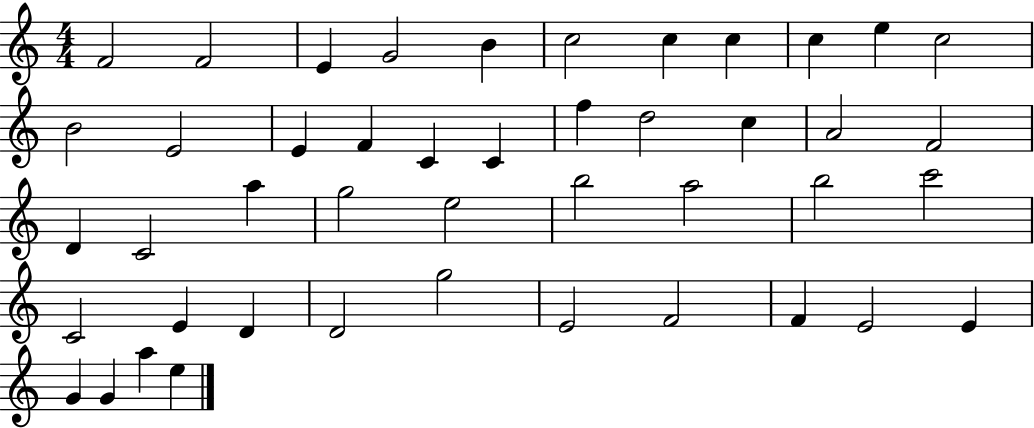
X:1
T:
M:4/4
L:1/8
K:C
F4 F4 | E2 G4 B2 | c4 c2 c2 | c2 e2 c4 |
B4 E4 | E2 F2 C2 C2 | f2 d4 c2 | A4 F4 |
D2 C4 a2 | g4 e4 | b4 a4 | b4 c'4 |
C4 E2 D2 | D4 g4 | E4 F4 | F2 E4 E2 |
G2 G2 a2 e2 |]